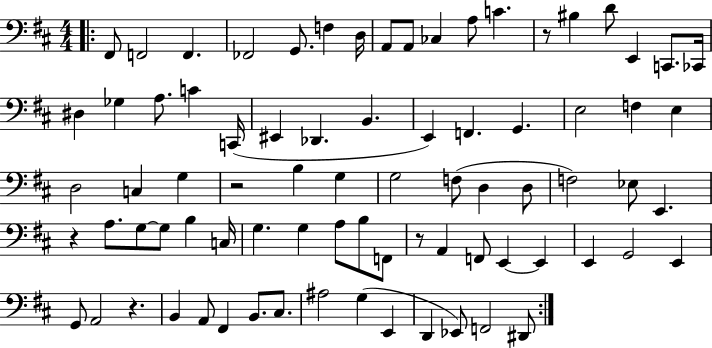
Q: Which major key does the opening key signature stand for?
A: D major